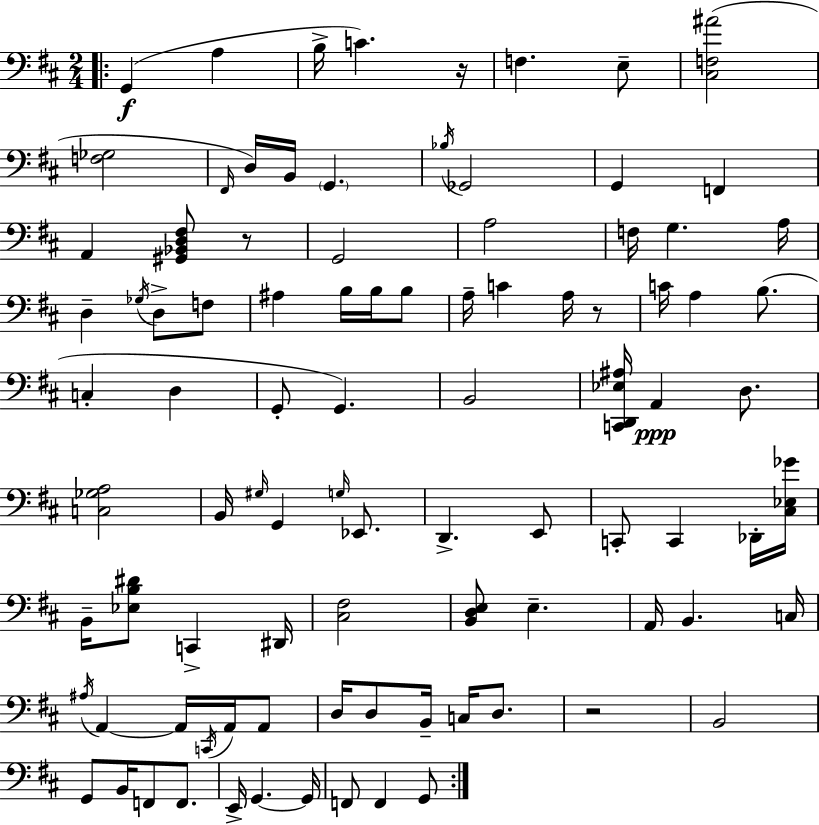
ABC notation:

X:1
T:
M:2/4
L:1/8
K:D clef=bass
|: (!f!G,,2 A,2 | !accent!B,/2 =C3) z/2 | =F,3 !tenuto!E, | ([C,=F,^A]4 |
[=F,_G,]4 | {F,,/2} D,/2) B,,/2 G,,3 | {/_B,/2} _G,,4 | G,,2 =F,,2 |
A,,2 [^G,,_B,,D,F,] z | G,,4 | A,4 | =F,/2 G,3 A,/2 |
!tenuto!D,2 {/_G,/2} !accent!D, =F, | ^A,2 B,/2 B,/2 B, | !tenuto!A,/2 =C2 A,/2 z | =C/2 A,2 (B,3/2 |
.=C,2 D,2 | .G,, G,,3) | B,,4 | [=C,,D,,_E,^A,]/2 !ppp!=A,,2 D,3/2 |
[=C,_G,A,]4 | B,,/2 {^G,/2} =G,,2 {=G,/2} _E,,3/2 | !accent!D,,3 E,, | .=C,, =C,,2 ._D,,/2 [^C,_E,_G]/2 |
!tenuto!B,,/2 [_E,B,^D] !accent!=C,,2 ^D,,/2 | [C,F,]4 | [B,,D,E,] !tenuto!E,3 | A,,/2 B,,3 =C,/2 |
{/^A,/2} =A,,2- =A,,/2 {/=C,,/2} =A,,/2 =A,, | D,/2 D, !tenuto!B,,/2 =C,/2 D,3/2 | z4 | B,,4 |
G,, B,,/2 =F,, =F,,3/2 | !accent!E,,/2 G,,3- G,,/2 | =F,, =F,,2 G,, :|